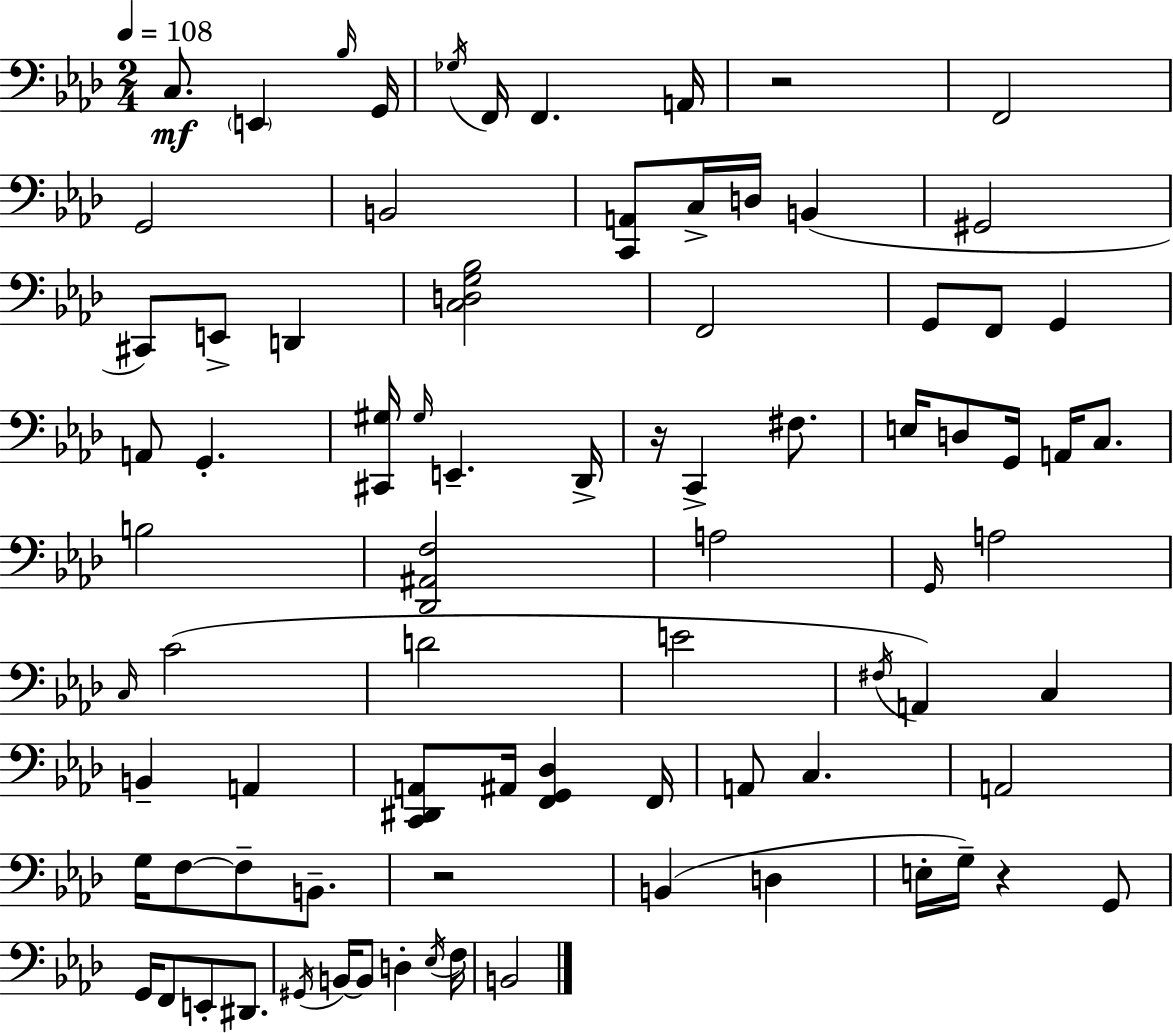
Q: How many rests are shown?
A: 4